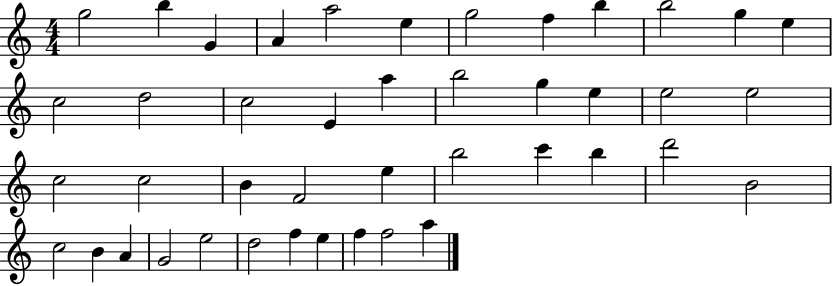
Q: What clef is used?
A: treble